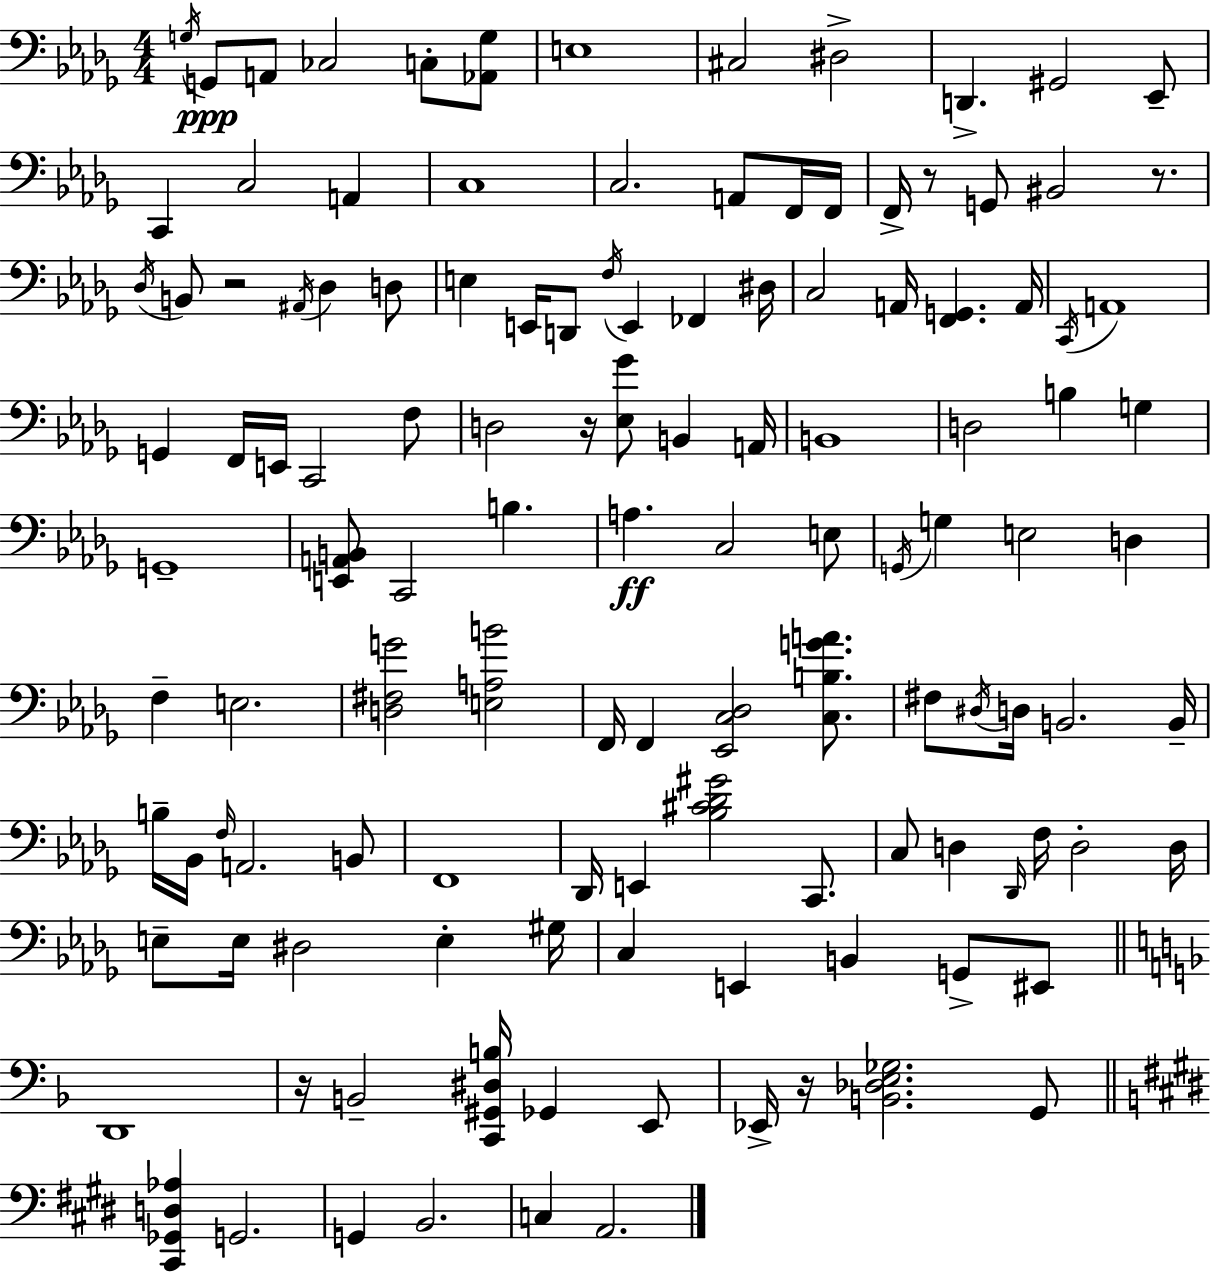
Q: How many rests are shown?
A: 6